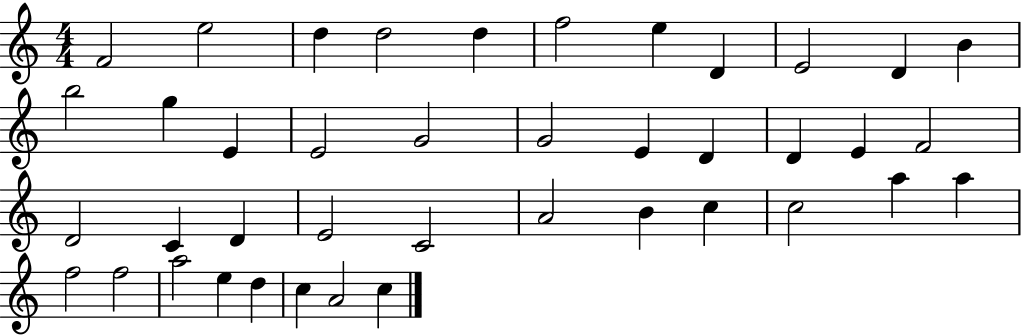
F4/h E5/h D5/q D5/h D5/q F5/h E5/q D4/q E4/h D4/q B4/q B5/h G5/q E4/q E4/h G4/h G4/h E4/q D4/q D4/q E4/q F4/h D4/h C4/q D4/q E4/h C4/h A4/h B4/q C5/q C5/h A5/q A5/q F5/h F5/h A5/h E5/q D5/q C5/q A4/h C5/q